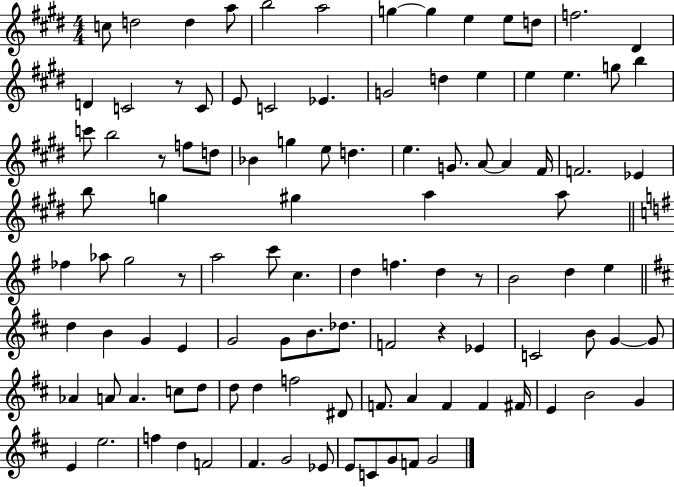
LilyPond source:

{
  \clef treble
  \numericTimeSignature
  \time 4/4
  \key e \major
  c''8 d''2 d''4 a''8 | b''2 a''2 | g''4~ g''4 e''4 e''8 d''8 | f''2. dis'4 | \break d'4 c'2 r8 c'8 | e'8 c'2 ees'4. | g'2 d''4 e''4 | e''4 e''4. g''8 b''4 | \break c'''8 b''2 r8 f''8 d''8 | bes'4 g''4 e''8 d''4. | e''4. g'8. a'8~ a'4 fis'16 | f'2. ees'4 | \break b''8 g''4 gis''4 a''4 a''8 | \bar "||" \break \key e \minor fes''4 aes''8 g''2 r8 | a''2 c'''8 c''4. | d''4 f''4. d''4 r8 | b'2 d''4 e''4 | \break \bar "||" \break \key d \major d''4 b'4 g'4 e'4 | g'2 g'8 b'8. des''8. | f'2 r4 ees'4 | c'2 b'8 g'4~ g'8 | \break aes'4 a'8 a'4. c''8 d''8 | d''8 d''4 f''2 dis'8 | f'8. a'4 f'4 f'4 fis'16 | e'4 b'2 g'4 | \break e'4 e''2. | f''4 d''4 f'2 | fis'4. g'2 ees'8 | e'8 c'8 g'8 f'8 g'2 | \break \bar "|."
}